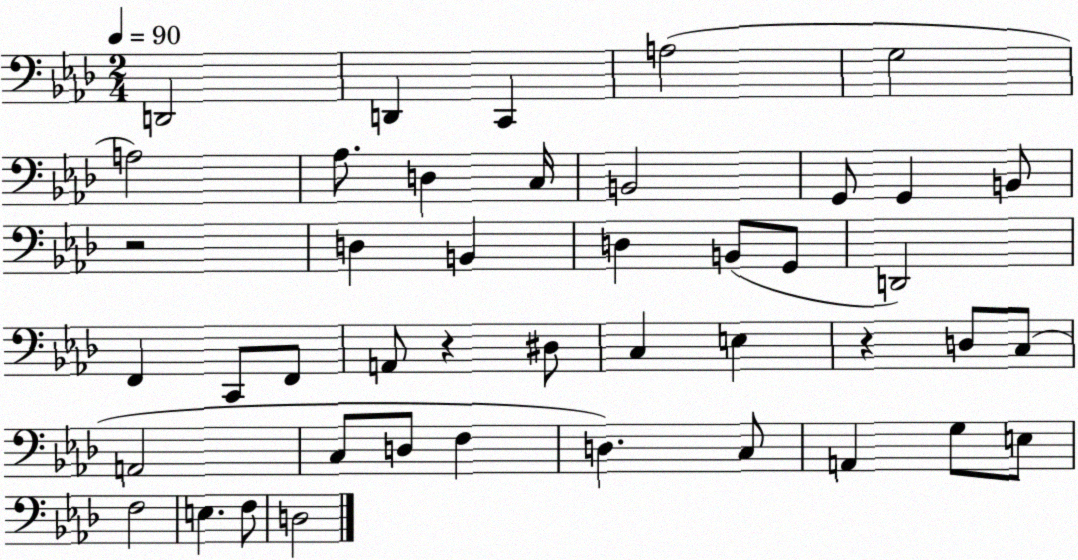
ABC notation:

X:1
T:
M:2/4
L:1/8
Q:1/4=90
K:Ab clef=bass
=D,,4 | =D,,2 C,,2 | (=A,4 | G,4 |
=A,4) | A,3/2 =D,2 C,/2 | =B,,4 | G,, G,,2 =B,, |
z4 | =D,2 =B,,2 | =D,2 (=B,, G,, | =D,,4) |
F,,2 C,, F,, | =A,, z2 ^D, | C,2 =E,2 | z2 =D, (C, |
=A,,4 | C, =D, F,2 | =D,3) C, | =A,,2 G, =E, |
F,4 | =E,3 F, | =D,4 |]